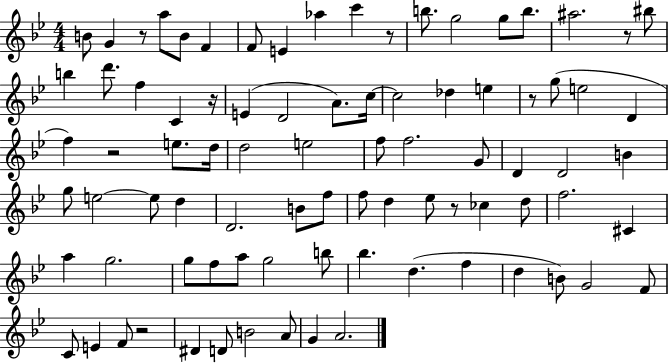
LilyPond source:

{
  \clef treble
  \numericTimeSignature
  \time 4/4
  \key bes \major
  b'8 g'4 r8 a''8 b'8 f'4 | f'8 e'4 aes''4 c'''4 r8 | b''8. g''2 g''8 b''8. | ais''2. r8 bis''8 | \break b''4 d'''8. f''4 c'4 r16 | e'4( d'2 a'8.) c''16~ | c''2 des''4 e''4 | r8 g''8( e''2 d'4 | \break f''4) r2 e''8. d''16 | d''2 e''2 | f''8 f''2. g'8 | d'4 d'2 b'4 | \break g''8 e''2~ e''8 d''4 | d'2. b'8 f''8 | f''8 d''4 ees''8 r8 ces''4 d''8 | f''2. cis'4 | \break a''4 g''2. | g''8 f''8 a''8 g''2 b''8 | bes''4. d''4.( f''4 | d''4 b'8) g'2 f'8 | \break c'8 e'4 f'8 r2 | dis'4 d'8 b'2 a'8 | g'4 a'2. | \bar "|."
}